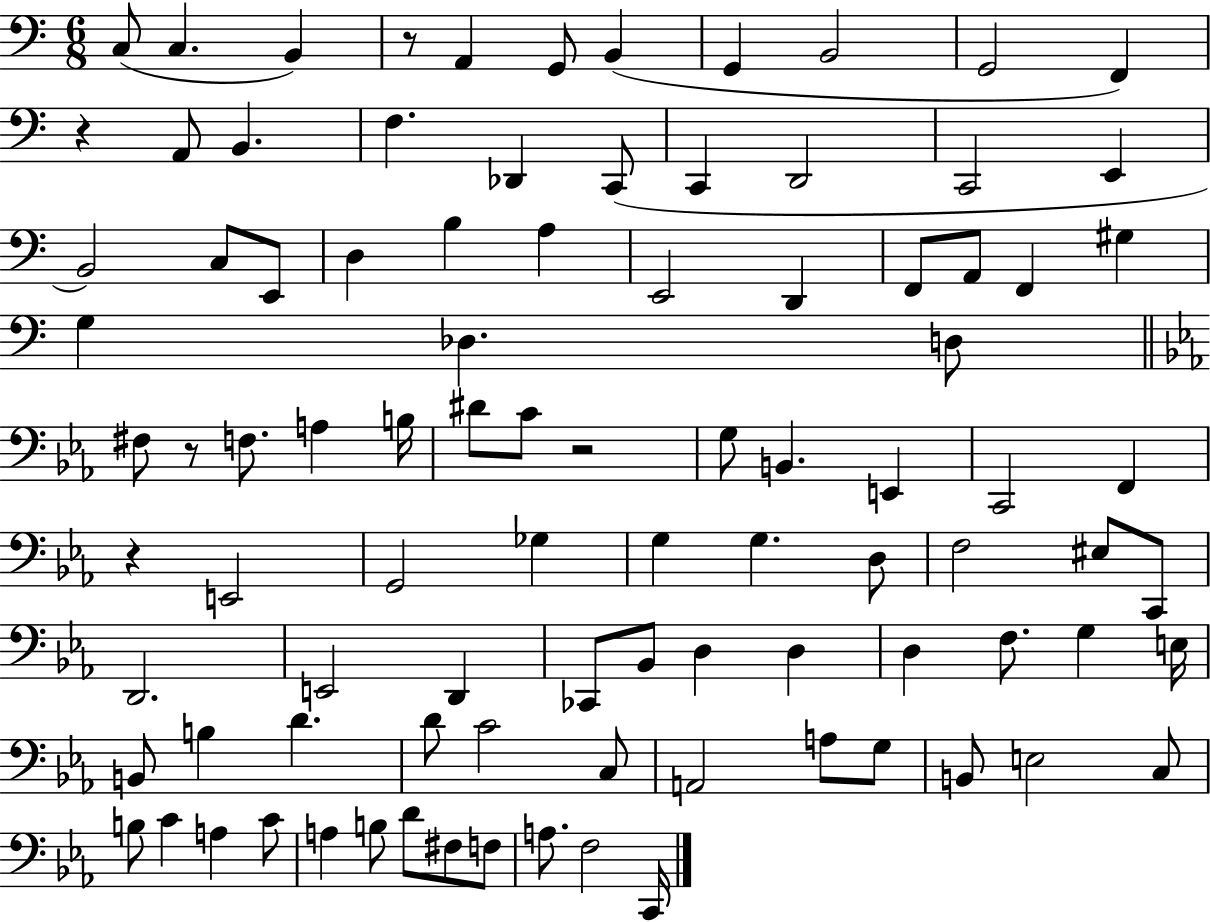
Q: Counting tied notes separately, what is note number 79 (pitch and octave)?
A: C4